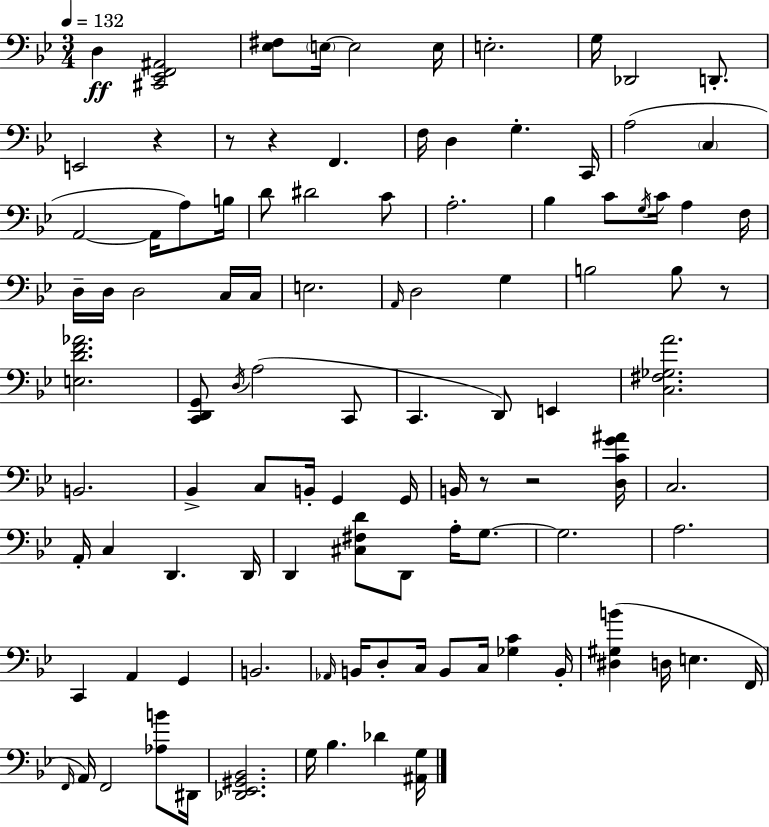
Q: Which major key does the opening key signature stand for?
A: Bb major